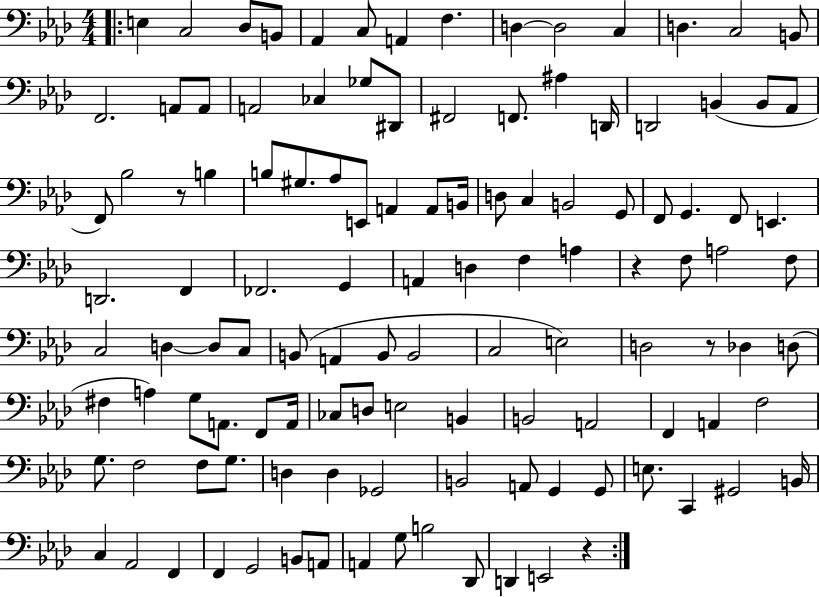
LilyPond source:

{
  \clef bass
  \numericTimeSignature
  \time 4/4
  \key aes \major
  \repeat volta 2 { \bar ".|:" e4 c2 des8 b,8 | aes,4 c8 a,4 f4. | d4~ d2 c4 | d4. c2 b,8 | \break f,2. a,8 a,8 | a,2 ces4 ges8 dis,8 | fis,2 f,8. ais4 d,16 | d,2 b,4( b,8 aes,8 | \break f,8) bes2 r8 b4 | b8 gis8. aes8 e,8 a,4 a,8 b,16 | d8 c4 b,2 g,8 | f,8 g,4. f,8 e,4. | \break d,2. f,4 | fes,2. g,4 | a,4 d4 f4 a4 | r4 f8 a2 f8 | \break c2 d4~ d8 c8 | b,8( a,4 b,8 b,2 | c2 e2) | d2 r8 des4 d8( | \break fis4 a4) g8 a,8. f,8 a,16 | ces8 d8 e2 b,4 | b,2 a,2 | f,4 a,4 f2 | \break g8. f2 f8 g8. | d4 d4 ges,2 | b,2 a,8 g,4 g,8 | e8. c,4 gis,2 b,16 | \break c4 aes,2 f,4 | f,4 g,2 b,8 a,8 | a,4 g8 b2 des,8 | d,4 e,2 r4 | \break }
}